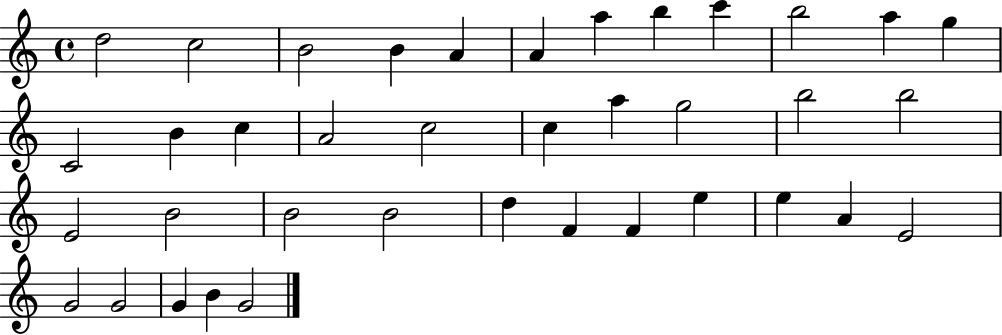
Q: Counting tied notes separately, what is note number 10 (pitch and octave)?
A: B5